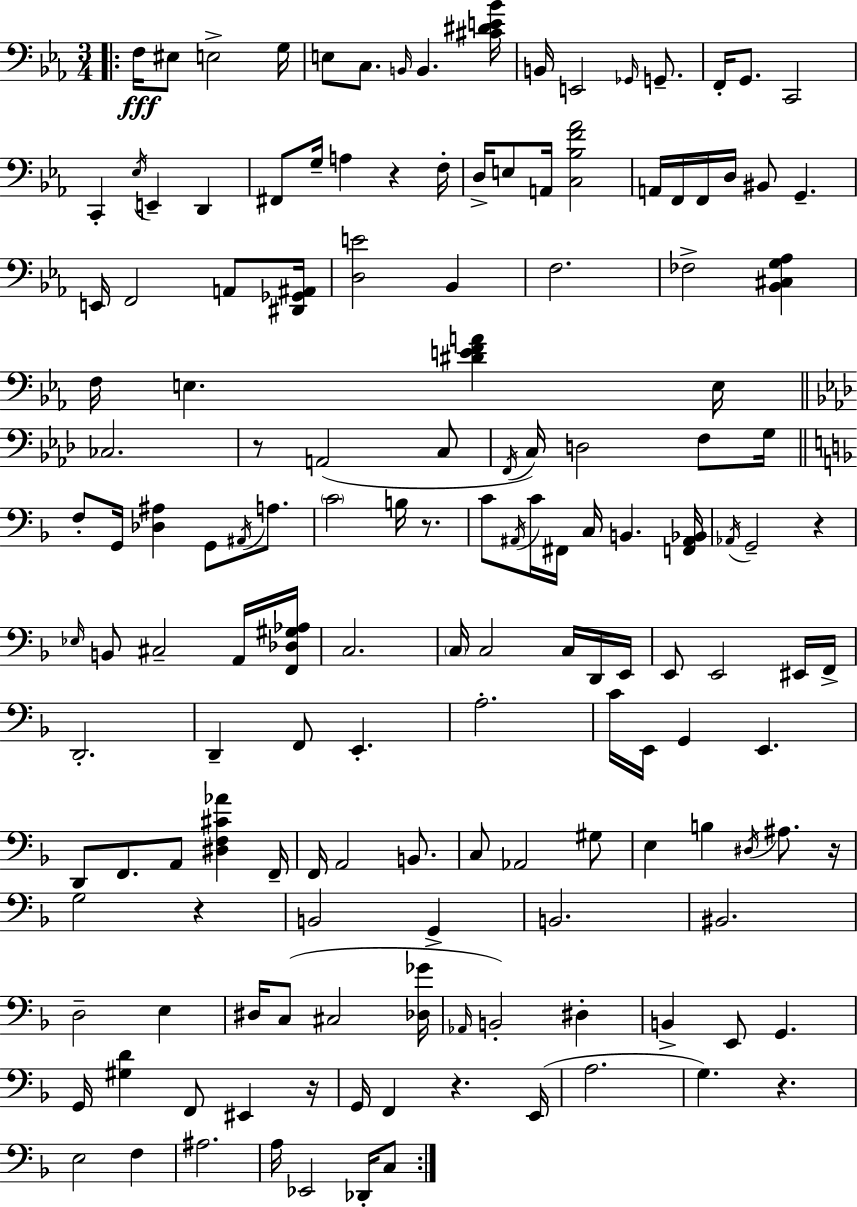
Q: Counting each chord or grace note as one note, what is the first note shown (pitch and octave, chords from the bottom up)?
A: F3